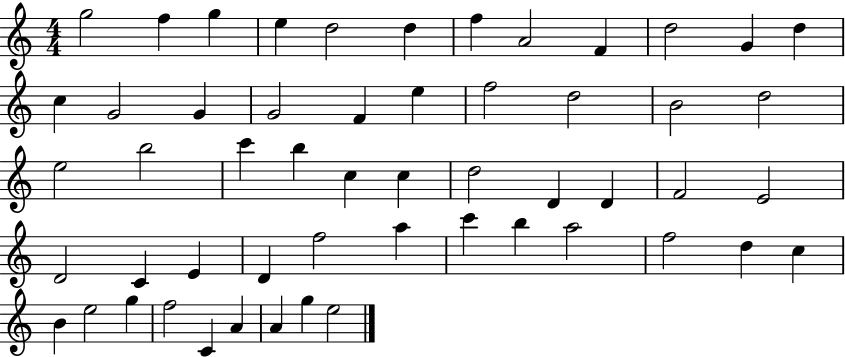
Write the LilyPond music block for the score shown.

{
  \clef treble
  \numericTimeSignature
  \time 4/4
  \key c \major
  g''2 f''4 g''4 | e''4 d''2 d''4 | f''4 a'2 f'4 | d''2 g'4 d''4 | \break c''4 g'2 g'4 | g'2 f'4 e''4 | f''2 d''2 | b'2 d''2 | \break e''2 b''2 | c'''4 b''4 c''4 c''4 | d''2 d'4 d'4 | f'2 e'2 | \break d'2 c'4 e'4 | d'4 f''2 a''4 | c'''4 b''4 a''2 | f''2 d''4 c''4 | \break b'4 e''2 g''4 | f''2 c'4 a'4 | a'4 g''4 e''2 | \bar "|."
}